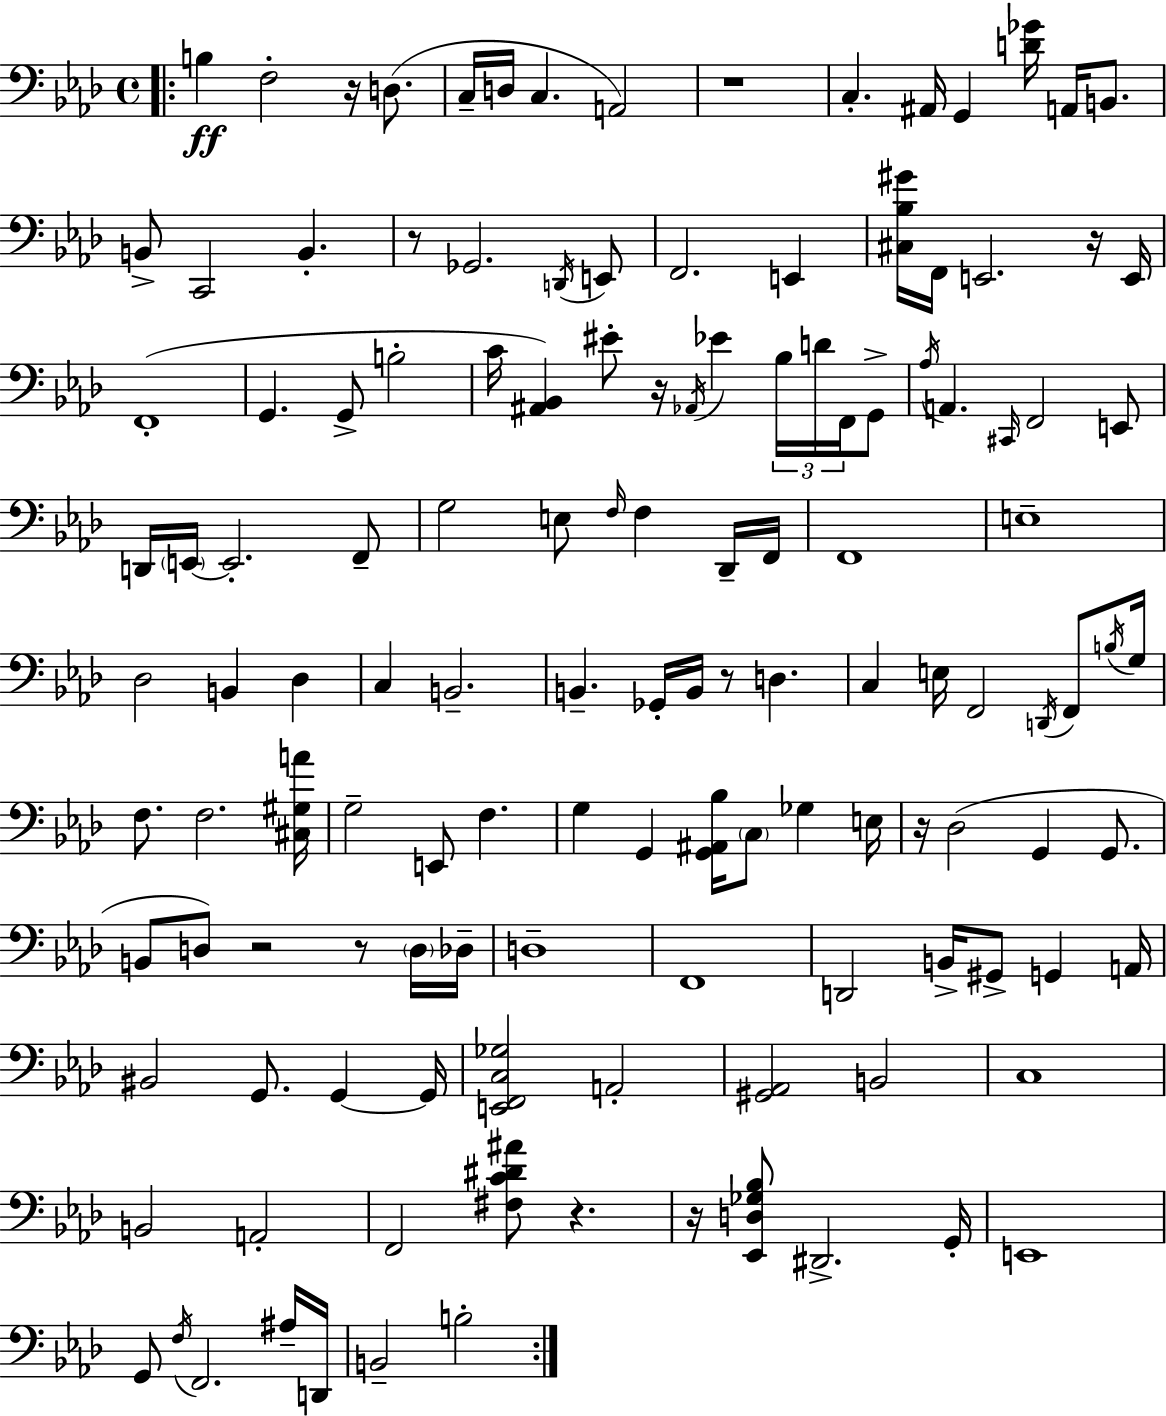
B3/q F3/h R/s D3/e. C3/s D3/s C3/q. A2/h R/w C3/q. A#2/s G2/q [D4,Gb4]/s A2/s B2/e. B2/e C2/h B2/q. R/e Gb2/h. {D2/s} E2/e F2/h. E2/q [C#3,Bb3,G#4]/s F2/s E2/h. R/s E2/s F2/w G2/q. G2/e B3/h C4/s [A#2,Bb2]/q E#4/e R/s {Ab2/s} Eb4/q 3(Bb3/s D4/s F2/s) G2/e {Ab3/s} A2/q. {C#2/s} F2/h E2/e D2/s E2/s E2/h. F2/e G3/h E3/e {F3/s} F3/q Db2/s F2/s F2/w E3/w Db3/h B2/q Db3/q C3/q B2/h. B2/q. Gb2/s B2/s R/e D3/q. C3/q E3/s F2/h {D2/s} F2/e {B3/s} G3/s F3/e. F3/h. [C#3,G#3,A4]/s G3/h E2/e F3/q. G3/q G2/q [G2,A#2,Bb3]/s C3/e Gb3/q E3/s R/s Db3/h G2/q G2/e. B2/e D3/e R/h R/e D3/s Db3/s D3/w F2/w D2/h B2/s G#2/e G2/q A2/s B#2/h G2/e. G2/q G2/s [E2,F2,C3,Gb3]/h A2/h [G#2,Ab2]/h B2/h C3/w B2/h A2/h F2/h [F#3,C4,D#4,A#4]/e R/q. R/s [Eb2,D3,Gb3,Bb3]/e D#2/h. G2/s E2/w G2/e {F3/s} F2/h. A#3/s D2/s B2/h B3/h